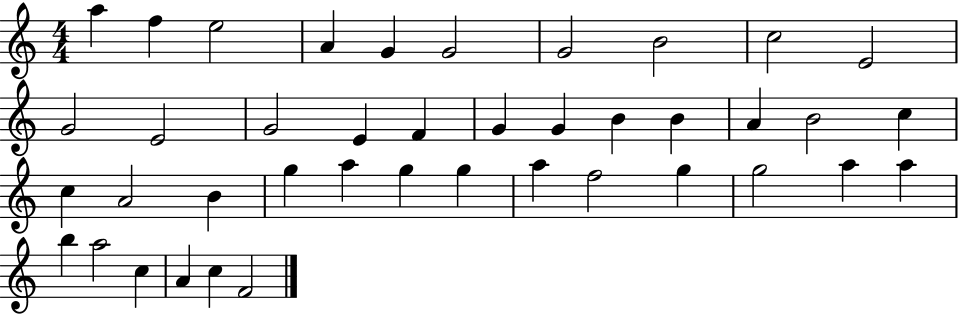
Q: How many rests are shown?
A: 0